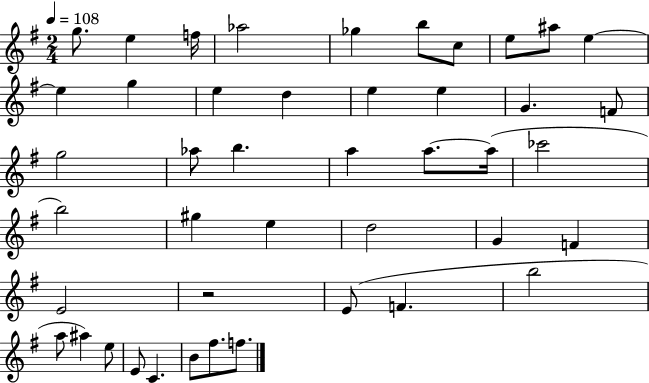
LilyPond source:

{
  \clef treble
  \numericTimeSignature
  \time 2/4
  \key g \major
  \tempo 4 = 108
  g''8. e''4 f''16 | aes''2 | ges''4 b''8 c''8 | e''8 ais''8 e''4~ | \break e''4 g''4 | e''4 d''4 | e''4 e''4 | g'4. f'8 | \break g''2 | aes''8 b''4. | a''4 a''8.~ a''16( | ces'''2 | \break b''2) | gis''4 e''4 | d''2 | g'4 f'4 | \break e'2 | r2 | e'8( f'4. | b''2 | \break a''8 ais''4) e''8 | e'8 c'4. | b'8 fis''8. f''8. | \bar "|."
}